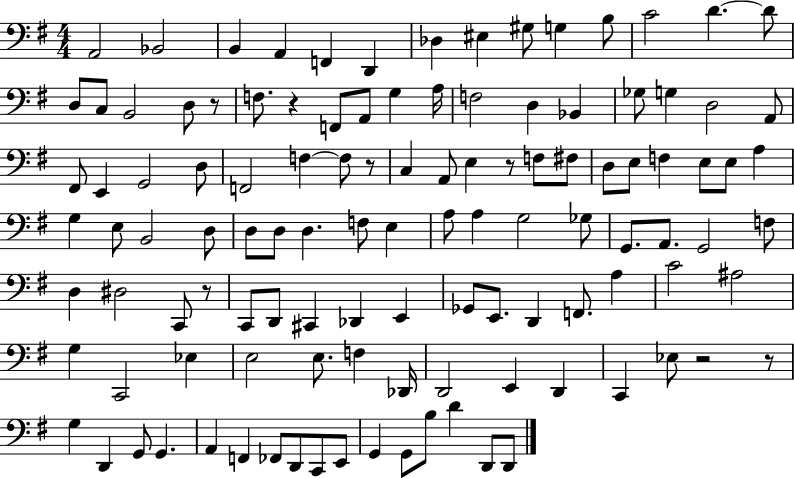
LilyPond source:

{
  \clef bass
  \numericTimeSignature
  \time 4/4
  \key g \major
  a,2 bes,2 | b,4 a,4 f,4 d,4 | des4 eis4 gis8 g4 b8 | c'2 d'4.~ d'8 | \break d8 c8 b,2 d8 r8 | f8. r4 f,8 a,8 g4 a16 | f2 d4 bes,4 | ges8 g4 d2 a,8 | \break fis,8 e,4 g,2 d8 | f,2 f4~ f8 r8 | c4 a,8 e4 r8 f8 fis8 | d8 e8 f4 e8 e8 a4 | \break g4 e8 b,2 d8 | d8 d8 d4. f8 e4 | a8 a4 g2 ges8 | g,8. a,8. g,2 f8 | \break d4 dis2 c,8 r8 | c,8 d,8 cis,4 des,4 e,4 | ges,8 e,8. d,4 f,8. a4 | c'2 ais2 | \break g4 c,2 ees4 | e2 e8. f4 des,16 | d,2 e,4 d,4 | c,4 ees8 r2 r8 | \break g4 d,4 g,8 g,4. | a,4 f,4 fes,8 d,8 c,8 e,8 | g,4 g,8 b8 d'4 d,8 d,8 | \bar "|."
}